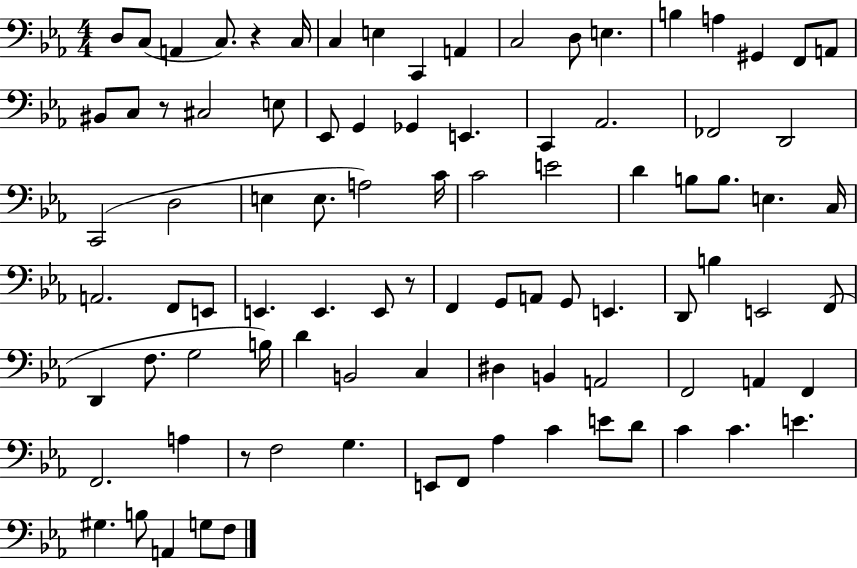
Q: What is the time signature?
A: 4/4